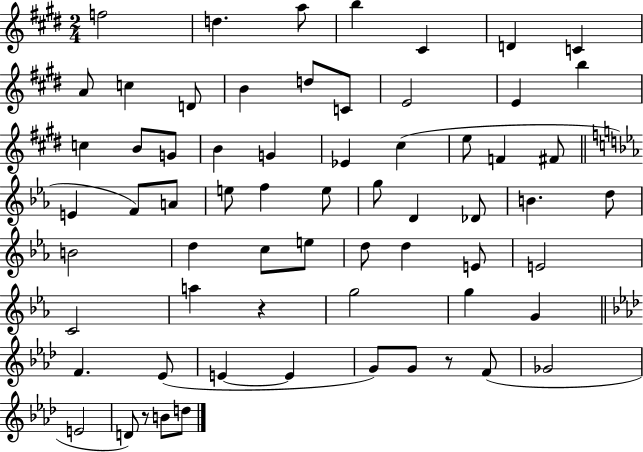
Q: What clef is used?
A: treble